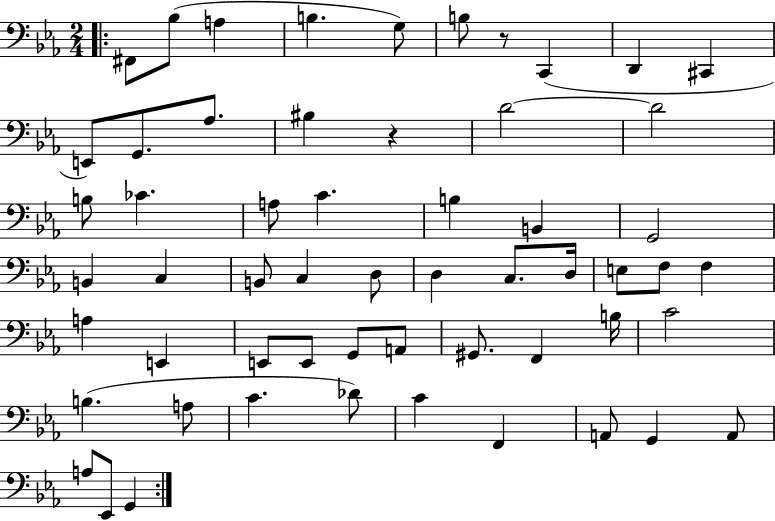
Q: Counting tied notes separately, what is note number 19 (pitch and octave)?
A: C4